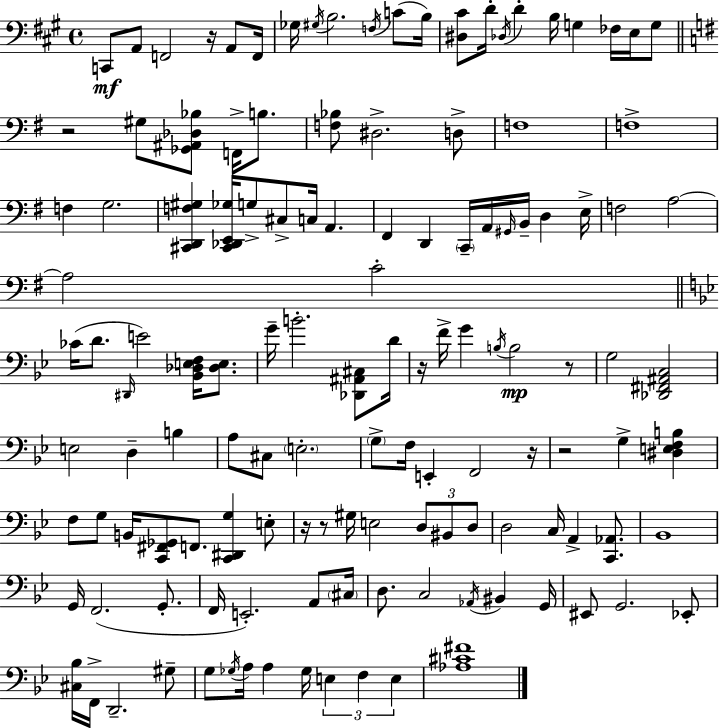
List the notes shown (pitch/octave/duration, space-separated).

C2/e A2/e F2/h R/s A2/e F2/s Gb3/s {G#3/s} B3/h. {F3/s} C4/e B3/s [D#3,C#4]/e D4/s {Db3/s} D4/q B3/s G3/q Fb3/s E3/s G3/e R/h G#3/e [Gb2,A#2,Db3,Bb3]/e F2/s B3/e. [F3,Bb3]/e D#3/h. D3/e F3/w F3/w F3/q G3/h. [C#2,D2,F3,G#3]/q [C#2,Db2,E2,Gb3]/s G3/e C#3/e C3/s A2/q. F#2/q D2/q C2/s A2/s {G#2/s} B2/s D3/q E3/s F3/h A3/h A3/h C4/h Cb4/s D4/e. {D#2/s} E4/h [Bb2,Db3,E3,F3]/s [Db3,E3]/e. G4/s B4/h. [Db2,A#2,C#3]/e D4/s R/s F4/s G4/q {B3/s} B3/h R/e G3/h [Db2,F#2,A#2,C3]/h E3/h D3/q B3/q A3/e C#3/e E3/h. G3/e F3/s E2/q F2/h R/s R/h G3/q [D#3,E3,F3,B3]/q F3/e G3/e B2/s [C2,F#2,Gb2]/e F2/e. [C2,D#2,G3]/q E3/e R/s R/e G#3/s E3/h 3(D3/e B#2/e D3/e) D3/h C3/s A2/q [C2,Ab2]/e. Bb2/w G2/s F2/h. G2/e. F2/s E2/h. A2/e C#3/s D3/e. C3/h {Ab2/s} B#2/q G2/s E#2/e G2/h. Eb2/e [C#3,Bb3]/s F2/s D2/h. G#3/e G3/e {Gb3/s} A3/s A3/q Gb3/s 3(E3/q F3/q E3/q) [Ab3,C#4,F#4]/w